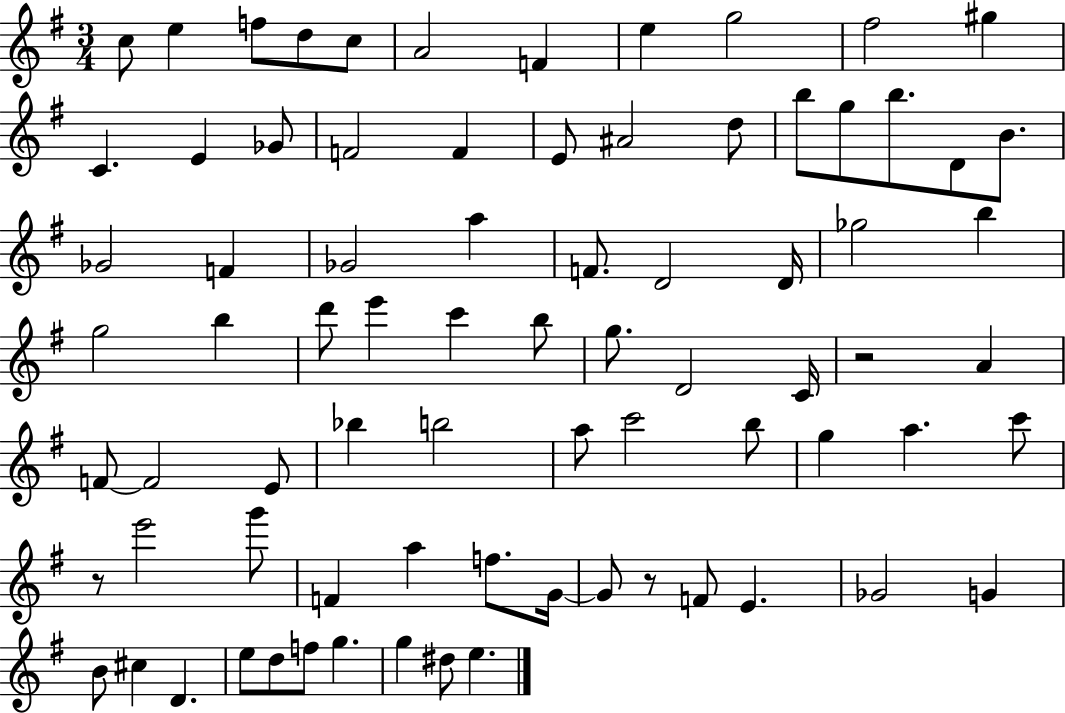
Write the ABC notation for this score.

X:1
T:
M:3/4
L:1/8
K:G
c e2 =f d c | A4 =F2 | e2 g4 | f4 ^g2 |
C3 E2 _G | =F4 =F2 | E ^A4 d | b g b3/2 D B3/2 |
_G4 =F2 | _G4 a2 | =F3/2 D4 D/2 | _g4 b2 |
g4 b2 | d' e'2 c'2 b | g3/2 D4 C/2 | z4 A2 |
=F- =F4 E | _b2 =b4 | a c'4 b | g2 a3 c' |
z e'4 g' | =F2 a2 =f3/2 G/2- | G z =F E3 | _G4 =G2 |
B ^c2 D3 | e d =f g3 | g2 ^d e3 |]